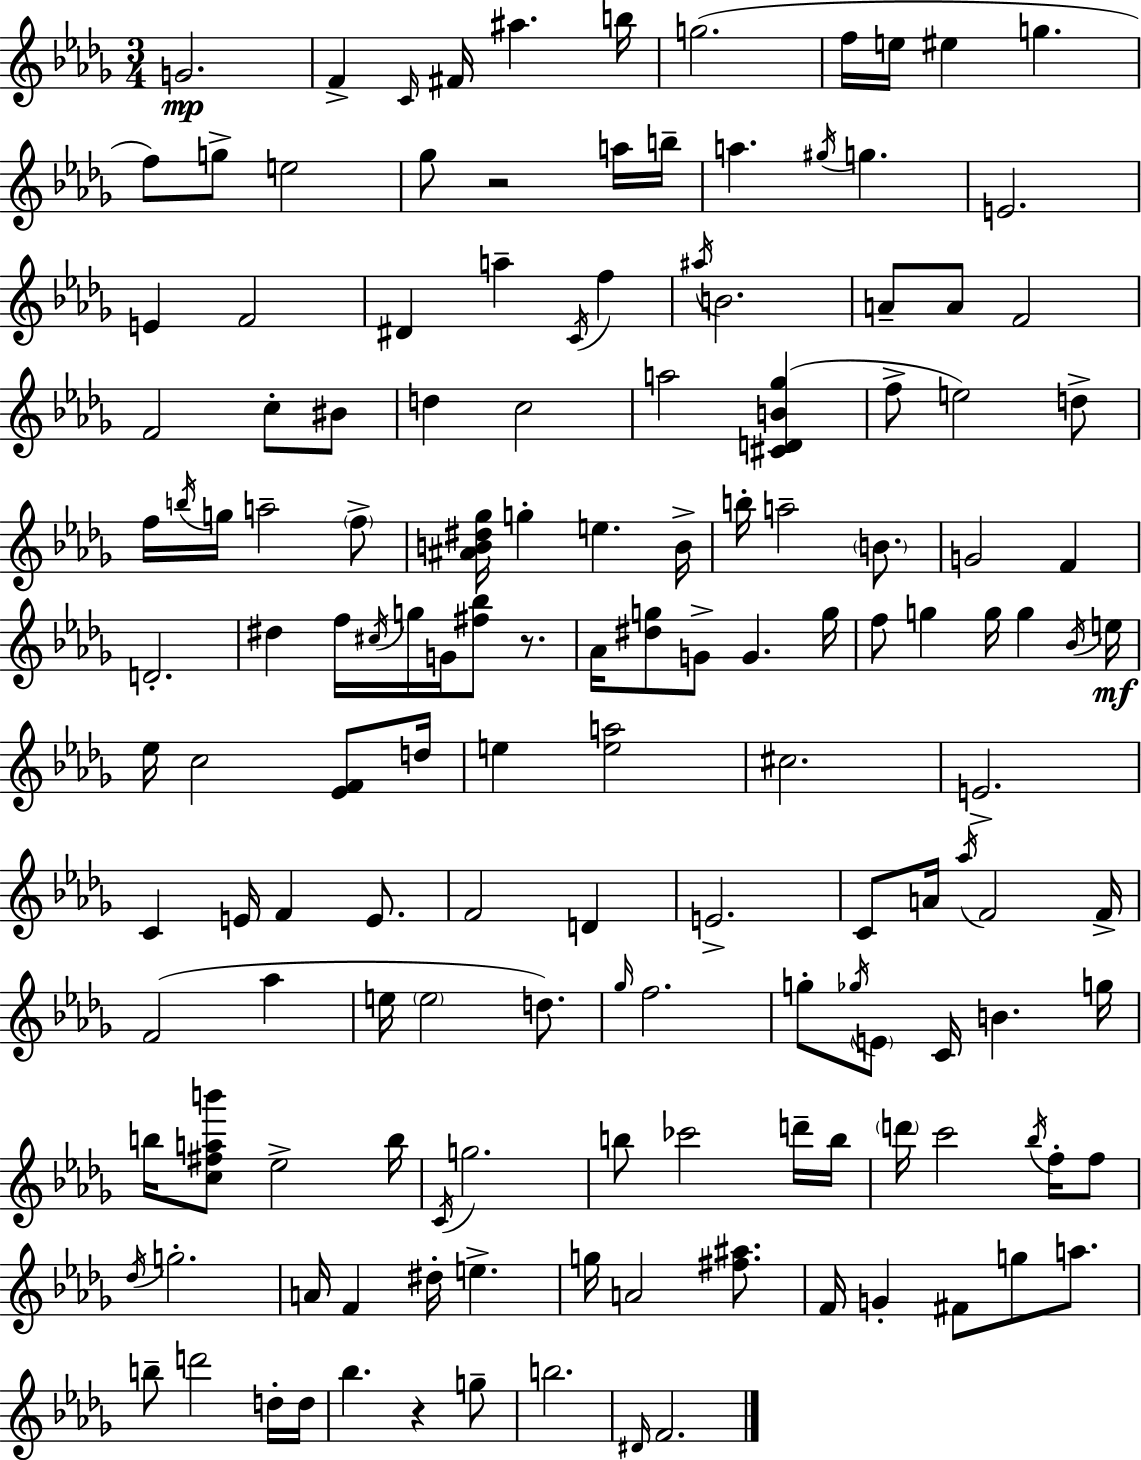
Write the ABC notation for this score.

X:1
T:
M:3/4
L:1/8
K:Bbm
!mp!=G6 | !accent!F2 {C/2} ^F/2 ^a3 =b/2 | (=g6 | f/2 =e/2 ^e2 =g3 |
f) !accent!=g =e4 | g z4 =a/2 !tenuto!=b/2 | =a3 {/^g/2} =g3 | =E6 |
=E2 F4 | ^D2 !tenuto!=a2 {/C/2} f2 | {/^a/2} =B6 | !tenuto!=A =A F4 |
F4 .c ^B | =d2 c4 | =a4 ([^C=D=Bg]2 | !accent!f =e4) !accent!=d |
f/2 {/=b/2} =g/2 !tenuto!=a4 !accent!f | [^A=B^dg]/2 .=g2 =e3 !accent!=B/2 | .=b/2 !tenuto!=a4 =B3/2 | =G4 F2 |
.=D6 | ^d2 f/2 {/^c/2} =g/2 =G/2 [^fb] z3/2 | A/2 [^d=g] !accent!=G =G3 =g/2 | f =g2 =g/2 =g2 {/B/2} !mf!=e/2 |
e/2 c4 [EF] =d/2 | =e2 [=e=a]4 | ^c6 | !accent!=E6 |
C2 =E/2 F2 =E3/2 | F4 =D2 | !accent!=E6 | C =A/2 {/_a/2} F4 !accent!F/2 |
(F4 a2 | =e/2 =e4 =d3/2) | {g/2} f6 | .=g {/_g/2} =E C/2 =B3 =g/2 |
=b/2 [c^f=a=b'] !accent!e4 =b/2 | {/C/2} =g6 | =b _c'4 !tenuto!=d'/2 =b/2 | =d'/2 c'4 {/b/2} .f/2 f |
{/d/2} .=g6 | =A/2 F2 .^d/2 !accent!=e3 | =g/2 =A4 [^f^a]3/2 | F/2 .=G2 ^F =g =a3/2 |
!tenuto!=b =d'4 .=d/2 =d/2 | b3 z2 !tenuto!=g | =b6 | {^D/2} F6 |]